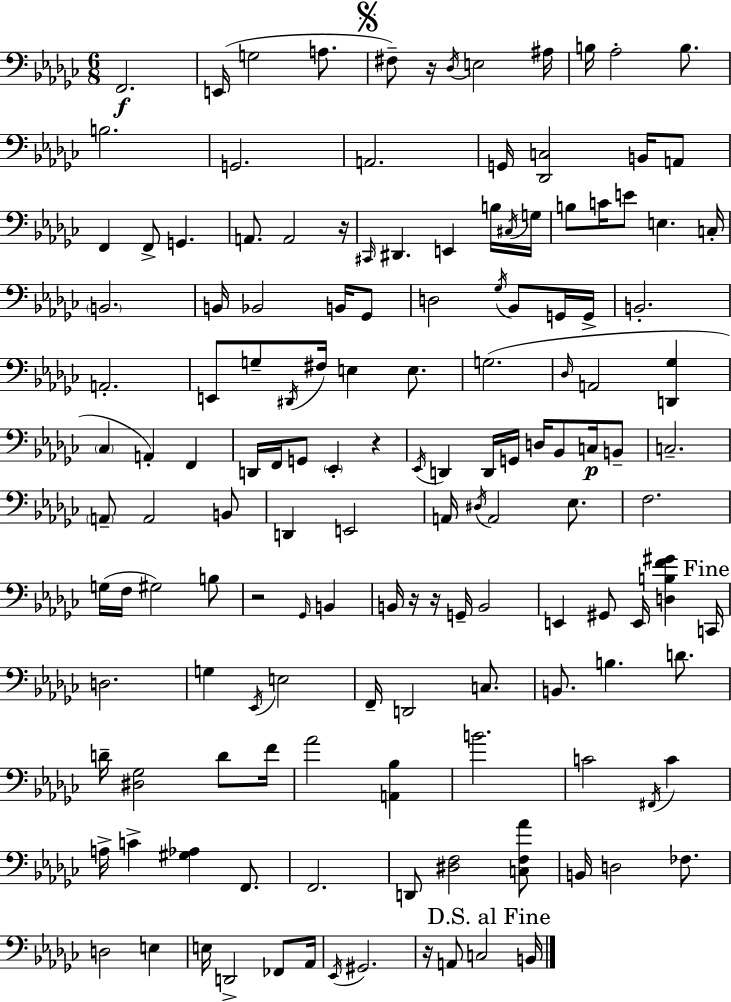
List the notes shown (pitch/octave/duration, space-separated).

F2/h. E2/s G3/h A3/e. F#3/e R/s {Db3/s} E3/h A#3/s B3/s Ab3/h B3/e. B3/h. G2/h. A2/h. G2/s [Db2,C3]/h B2/s A2/e F2/q F2/e G2/q. A2/e. A2/h R/s {C#2/s} D#2/q. E2/q B3/s {C#3/s} G3/s B3/e C4/s E4/e E3/q. C3/s B2/h. B2/s Bb2/h B2/s Gb2/e D3/h {Gb3/s} Bb2/e G2/s G2/s B2/h. A2/h. E2/e G3/e {D#2/s} F#3/s E3/q E3/e. G3/h. {Db3/s} A2/h [D2,Gb3]/q Cb3/q A2/q F2/q D2/s F2/s G2/e Eb2/q R/q {Eb2/s} D2/q D2/s G2/s D3/s Bb2/e C3/s B2/e C3/h. A2/e A2/h B2/e D2/q E2/h A2/s {D#3/s} A2/h Eb3/e. F3/h. G3/s F3/s G#3/h B3/e R/h {Gb2/s} B2/q B2/s R/s R/s G2/s B2/h E2/q G#2/e E2/s [D3,B3,F4,G#4]/q C2/s D3/h. G3/q {Eb2/s} E3/h F2/s D2/h C3/e. B2/e. B3/q. D4/e. D4/s [D#3,Gb3]/h D4/e F4/s Ab4/h [A2,Bb3]/q B4/h. C4/h {F#2/s} C4/q A3/s C4/q [G#3,Ab3]/q F2/e. F2/h. D2/e [D#3,F3]/h [C3,F3,Ab4]/e B2/s D3/h Fb3/e. D3/h E3/q E3/s D2/h Fb2/e Ab2/s {Eb2/s} G#2/h. R/s A2/e C3/h B2/s